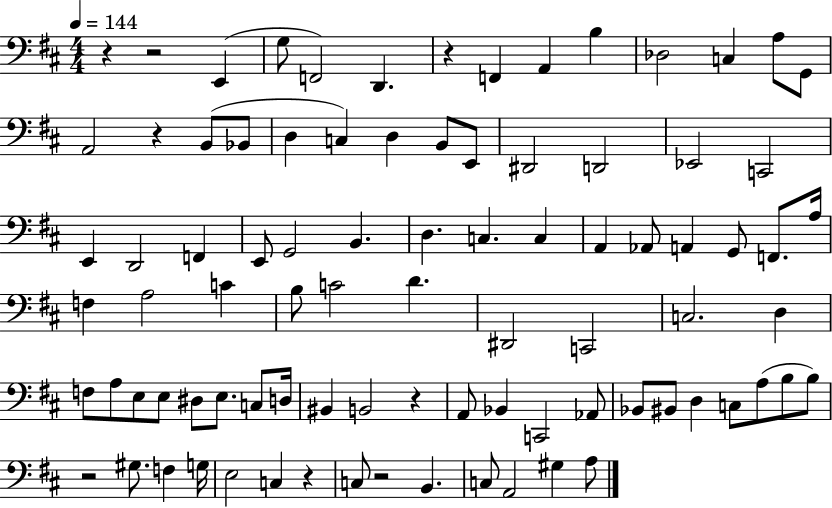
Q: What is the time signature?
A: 4/4